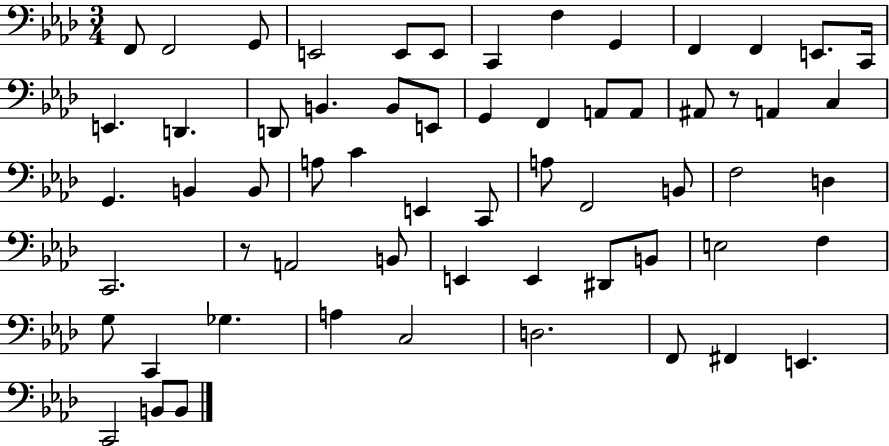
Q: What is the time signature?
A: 3/4